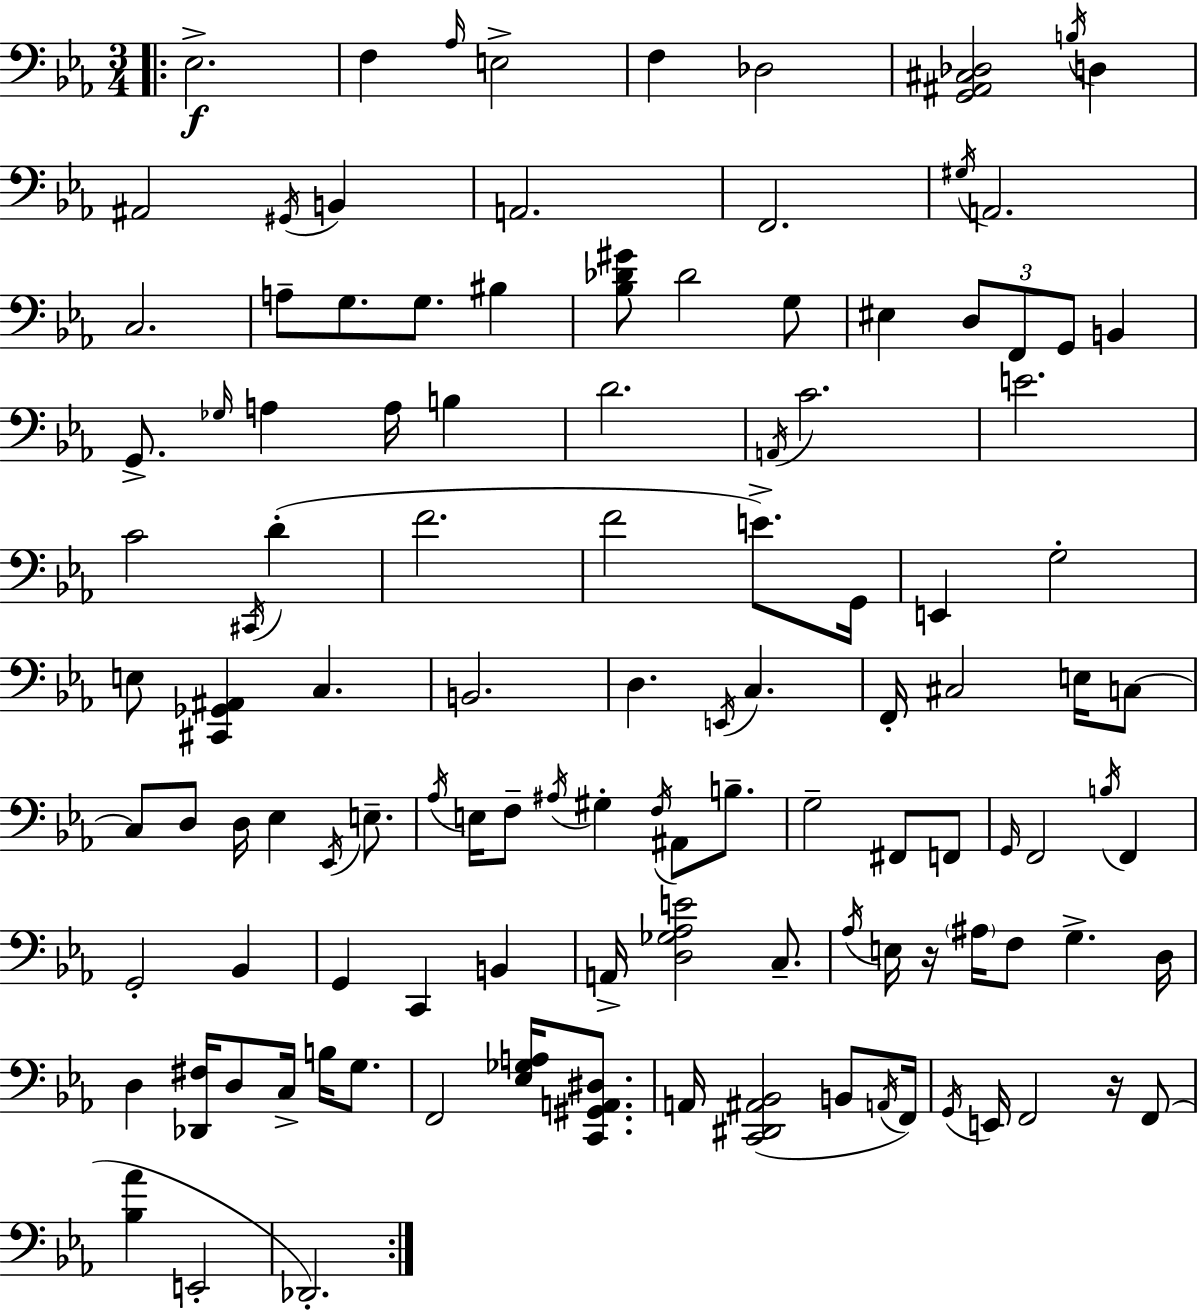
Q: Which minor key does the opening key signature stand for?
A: C minor